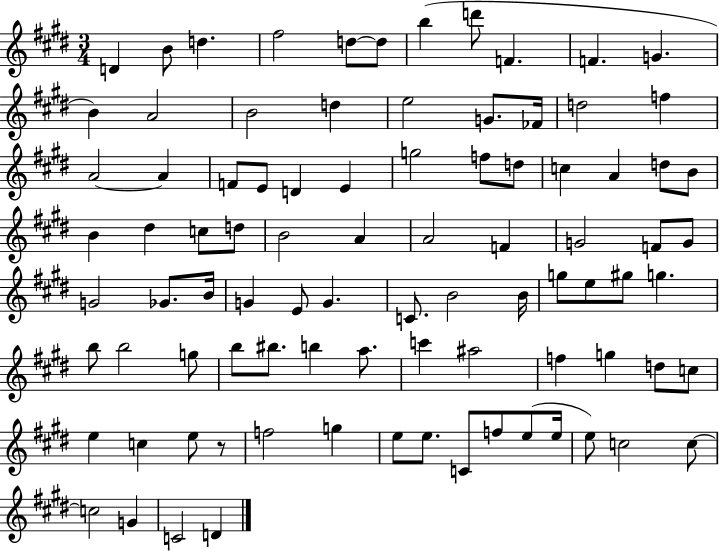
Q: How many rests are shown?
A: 1